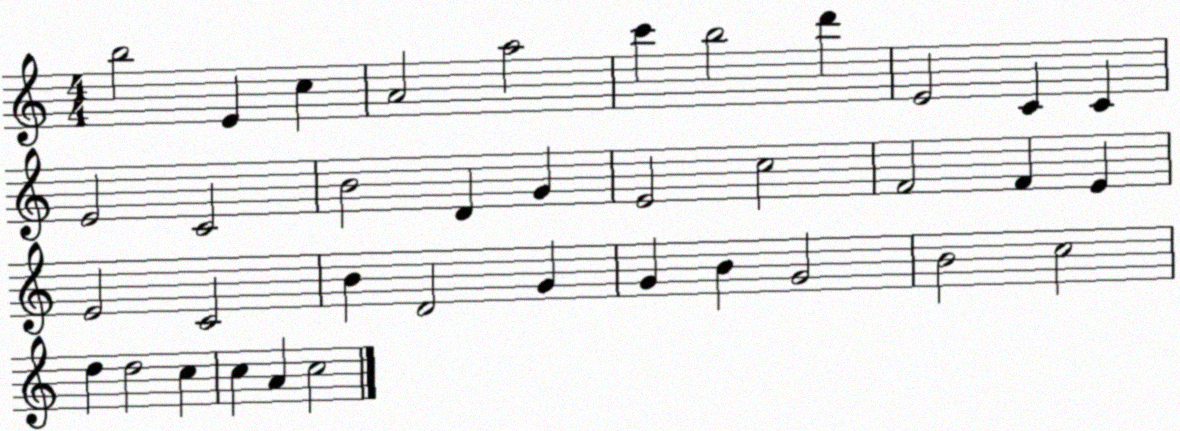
X:1
T:
M:4/4
L:1/8
K:C
b4 E2 c2 | A4 a4 | c'2 b4 d'2 | E4 C2 C2 |
E4 C4 | B4 D2 G2 | E4 c4 | F4 F2 E2 |
E4 C4 | B2 D4 G2 | G2 B2 G4 | B4 c4 |
d2 d4 c2 | c2 A2 c4 |]